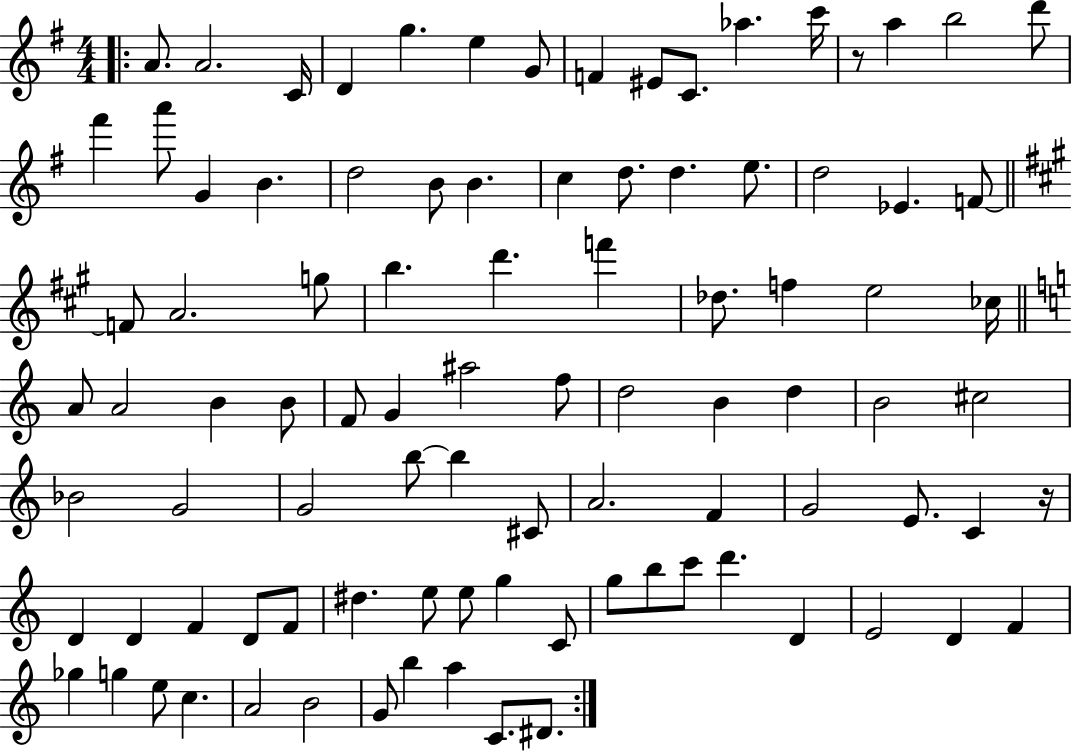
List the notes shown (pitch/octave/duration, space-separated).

A4/e. A4/h. C4/s D4/q G5/q. E5/q G4/e F4/q E#4/e C4/e. Ab5/q. C6/s R/e A5/q B5/h D6/e F#6/q A6/e G4/q B4/q. D5/h B4/e B4/q. C5/q D5/e. D5/q. E5/e. D5/h Eb4/q. F4/e F4/e A4/h. G5/e B5/q. D6/q. F6/q Db5/e. F5/q E5/h Cb5/s A4/e A4/h B4/q B4/e F4/e G4/q A#5/h F5/e D5/h B4/q D5/q B4/h C#5/h Bb4/h G4/h G4/h B5/e B5/q C#4/e A4/h. F4/q G4/h E4/e. C4/q R/s D4/q D4/q F4/q D4/e F4/e D#5/q. E5/e E5/e G5/q C4/e G5/e B5/e C6/e D6/q. D4/q E4/h D4/q F4/q Gb5/q G5/q E5/e C5/q. A4/h B4/h G4/e B5/q A5/q C4/e. D#4/e.